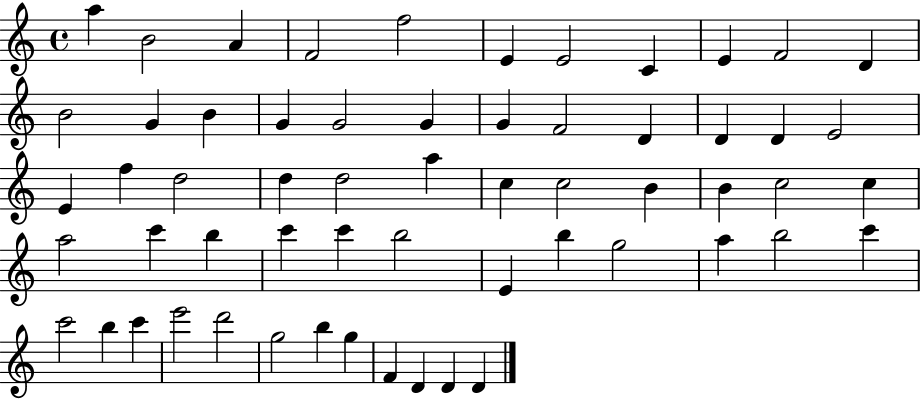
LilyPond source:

{
  \clef treble
  \time 4/4
  \defaultTimeSignature
  \key c \major
  a''4 b'2 a'4 | f'2 f''2 | e'4 e'2 c'4 | e'4 f'2 d'4 | \break b'2 g'4 b'4 | g'4 g'2 g'4 | g'4 f'2 d'4 | d'4 d'4 e'2 | \break e'4 f''4 d''2 | d''4 d''2 a''4 | c''4 c''2 b'4 | b'4 c''2 c''4 | \break a''2 c'''4 b''4 | c'''4 c'''4 b''2 | e'4 b''4 g''2 | a''4 b''2 c'''4 | \break c'''2 b''4 c'''4 | e'''2 d'''2 | g''2 b''4 g''4 | f'4 d'4 d'4 d'4 | \break \bar "|."
}